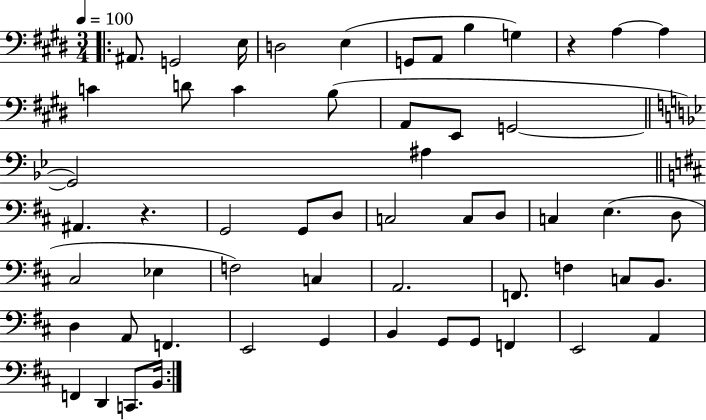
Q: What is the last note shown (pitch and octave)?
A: B2